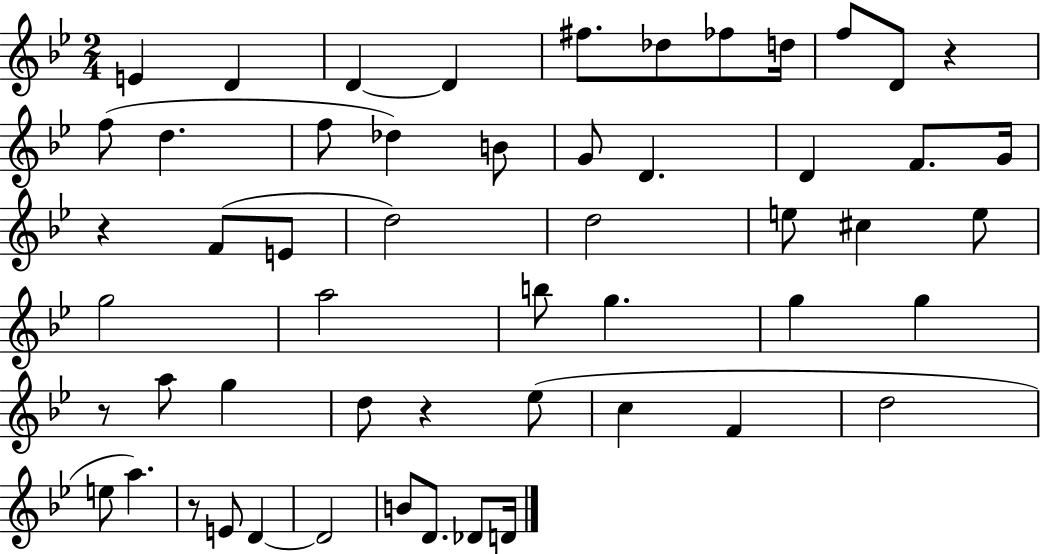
{
  \clef treble
  \numericTimeSignature
  \time 2/4
  \key bes \major
  e'4 d'4 | d'4~ d'4 | fis''8. des''8 fes''8 d''16 | f''8 d'8 r4 | \break f''8( d''4. | f''8 des''4) b'8 | g'8 d'4. | d'4 f'8. g'16 | \break r4 f'8( e'8 | d''2) | d''2 | e''8 cis''4 e''8 | \break g''2 | a''2 | b''8 g''4. | g''4 g''4 | \break r8 a''8 g''4 | d''8 r4 ees''8( | c''4 f'4 | d''2 | \break e''8 a''4.) | r8 e'8 d'4~ | d'2 | b'8 d'8. des'8 d'16 | \break \bar "|."
}